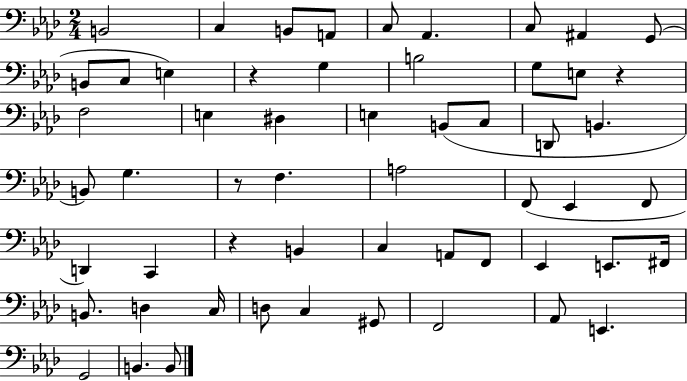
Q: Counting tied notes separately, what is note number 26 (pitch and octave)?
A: G3